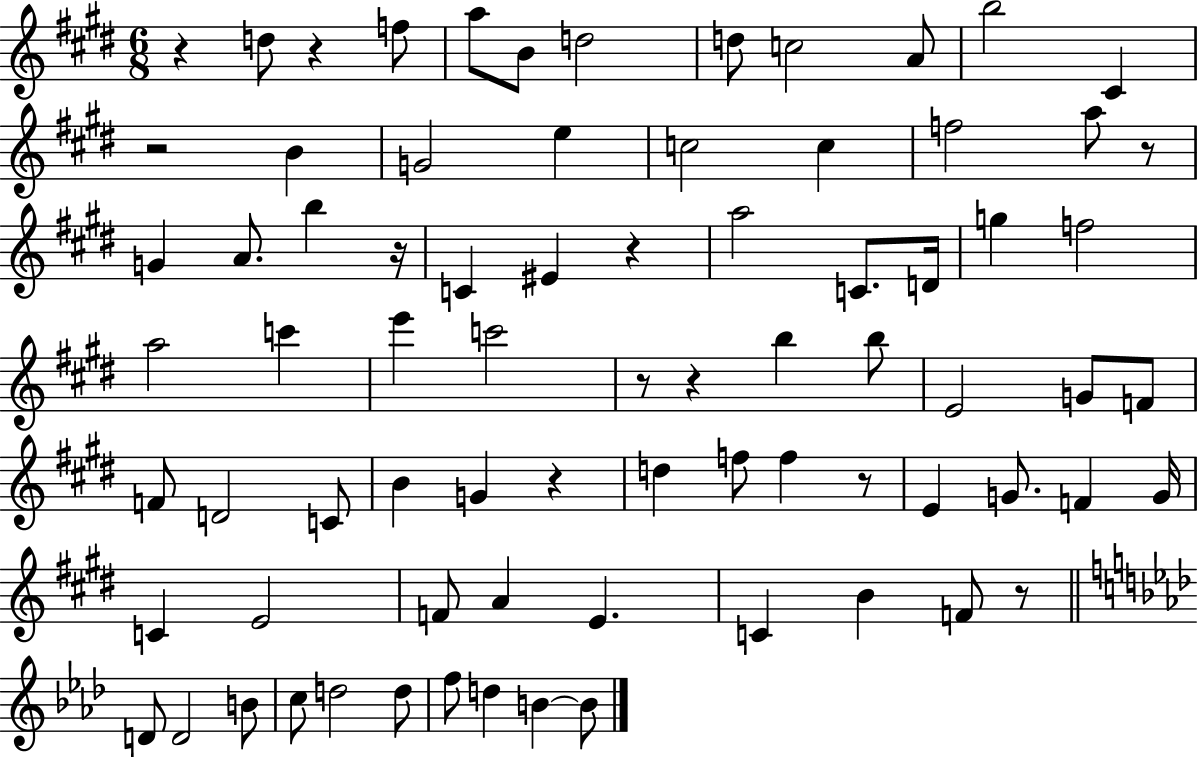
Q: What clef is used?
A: treble